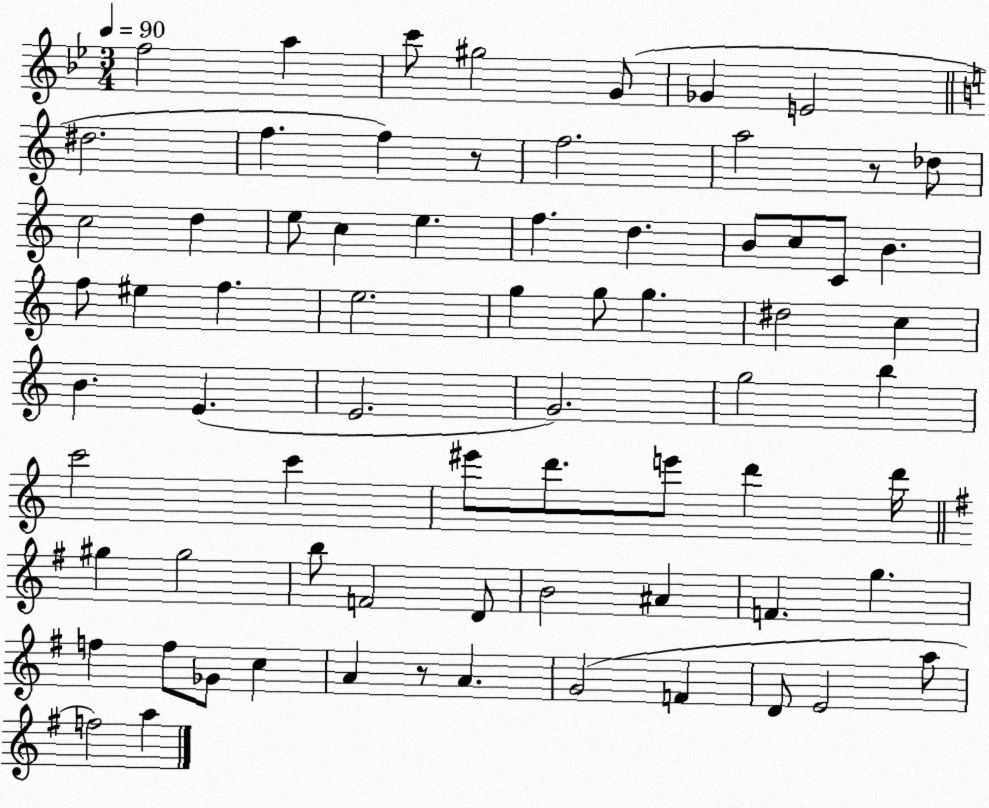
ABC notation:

X:1
T:
M:3/4
L:1/8
Q:1/4=90
K:Bb
f4 a2 | c' ^g4 (=G | _G2 =E4 ||
K:Am
^d6 | f3 f2) z | f6 | a4 z _d |
c4 d2 | e c2 e3 | f3 d3 | B c C B3 |
f ^e2 f3 | e6 | g2 g g3 | ^d4 c2 |
B3 (E3 | E6 | G6) | g4 b2 |
c'4 c'2 | ^e' d'3/2 =e' d'2 d'/2 ||
K:G
^g2 ^g4 | b =F4 D | B4 ^A2 | =F3 g3 |
=f2 =f _G c2 | A2 z A3 | (G4 =F2 | D E4 a |
=f4) a2 |]